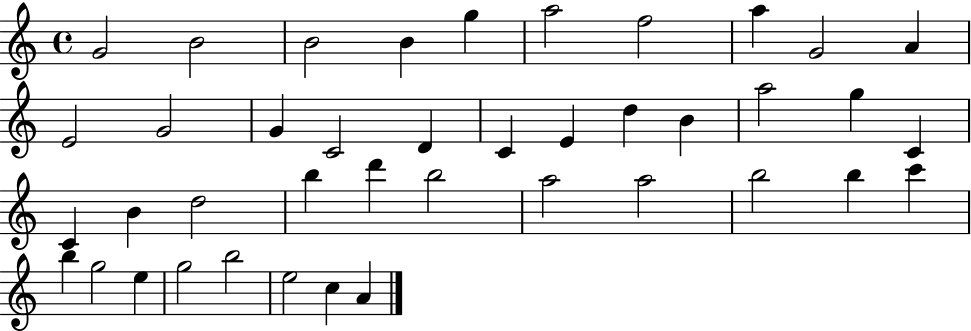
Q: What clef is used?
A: treble